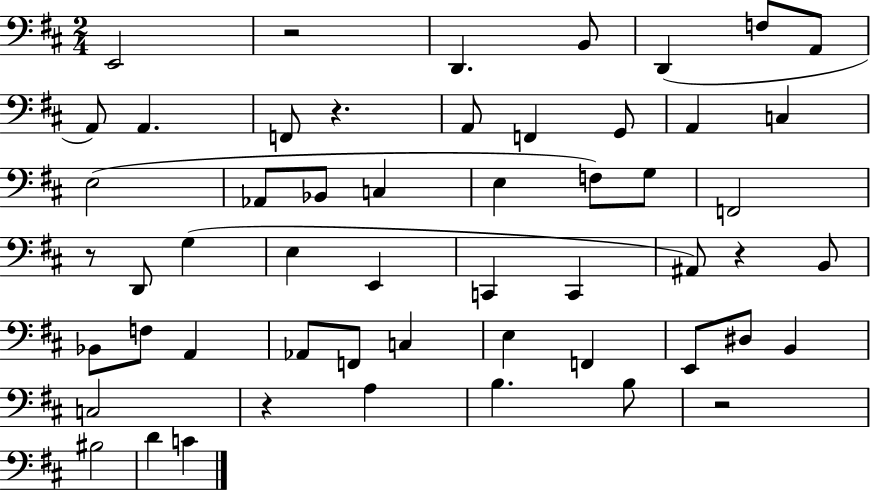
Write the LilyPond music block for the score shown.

{
  \clef bass
  \numericTimeSignature
  \time 2/4
  \key d \major
  e,2 | r2 | d,4. b,8 | d,4( f8 a,8 | \break a,8) a,4. | f,8 r4. | a,8 f,4 g,8 | a,4 c4 | \break e2( | aes,8 bes,8 c4 | e4 f8) g8 | f,2 | \break r8 d,8 g4( | e4 e,4 | c,4 c,4 | ais,8) r4 b,8 | \break bes,8 f8 a,4 | aes,8 f,8 c4 | e4 f,4 | e,8 dis8 b,4 | \break c2 | r4 a4 | b4. b8 | r2 | \break bis2 | d'4 c'4 | \bar "|."
}